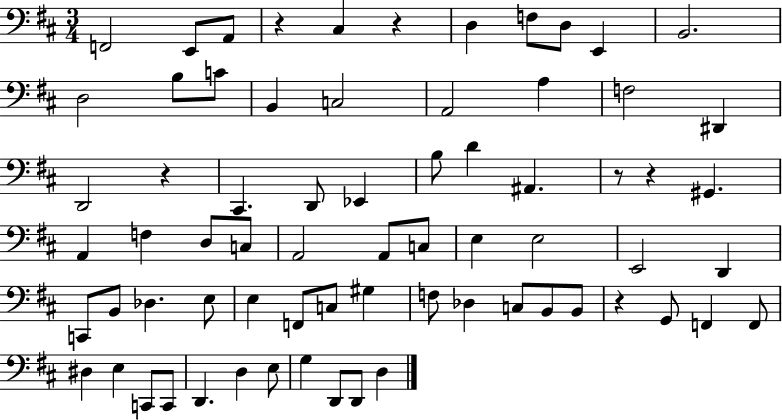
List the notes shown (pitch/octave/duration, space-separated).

F2/h E2/e A2/e R/q C#3/q R/q D3/q F3/e D3/e E2/q B2/h. D3/h B3/e C4/e B2/q C3/h A2/h A3/q F3/h D#2/q D2/h R/q C#2/q. D2/e Eb2/q B3/e D4/q A#2/q. R/e R/q G#2/q. A2/q F3/q D3/e C3/e A2/h A2/e C3/e E3/q E3/h E2/h D2/q C2/e B2/e Db3/q. E3/e E3/q F2/e C3/e G#3/q F3/e Db3/q C3/e B2/e B2/e R/q G2/e F2/q F2/e D#3/q E3/q C2/e C2/e D2/q. D3/q E3/e G3/q D2/e D2/e D3/q